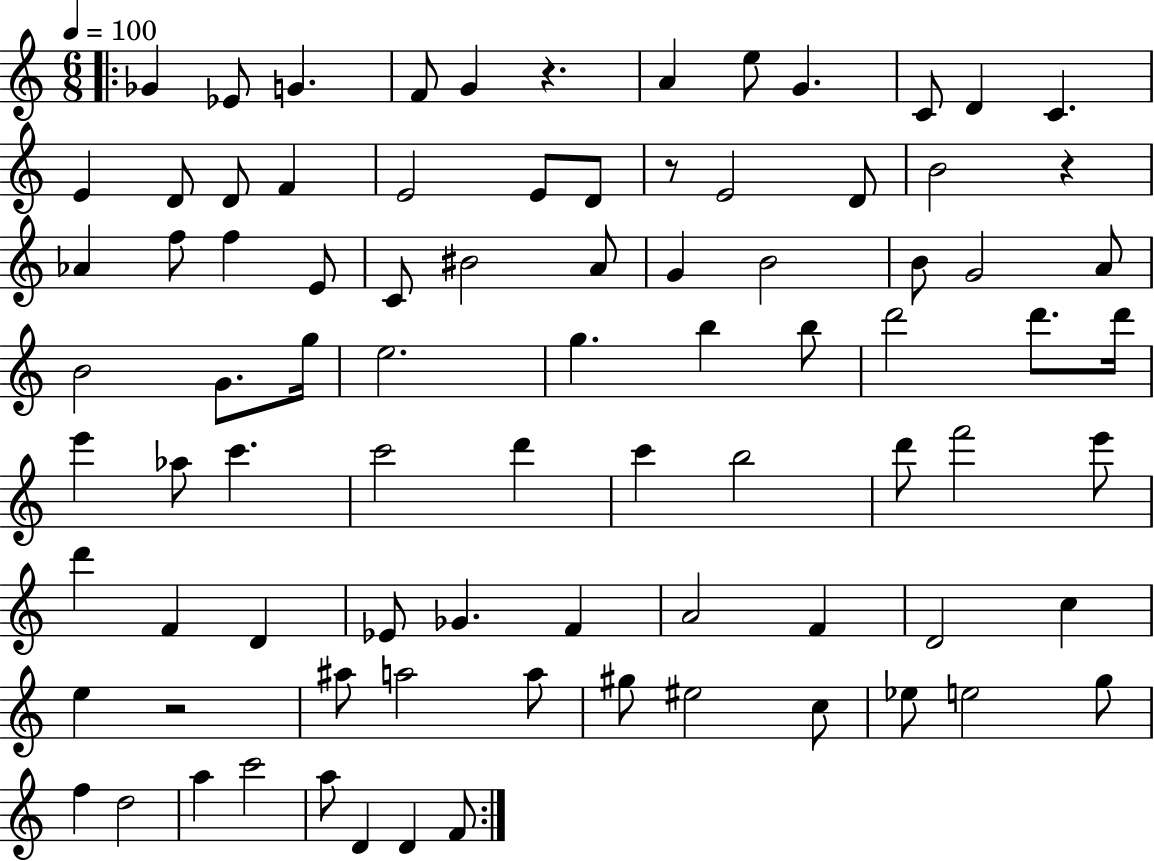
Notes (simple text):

Gb4/q Eb4/e G4/q. F4/e G4/q R/q. A4/q E5/e G4/q. C4/e D4/q C4/q. E4/q D4/e D4/e F4/q E4/h E4/e D4/e R/e E4/h D4/e B4/h R/q Ab4/q F5/e F5/q E4/e C4/e B#4/h A4/e G4/q B4/h B4/e G4/h A4/e B4/h G4/e. G5/s E5/h. G5/q. B5/q B5/e D6/h D6/e. D6/s E6/q Ab5/e C6/q. C6/h D6/q C6/q B5/h D6/e F6/h E6/e D6/q F4/q D4/q Eb4/e Gb4/q. F4/q A4/h F4/q D4/h C5/q E5/q R/h A#5/e A5/h A5/e G#5/e E#5/h C5/e Eb5/e E5/h G5/e F5/q D5/h A5/q C6/h A5/e D4/q D4/q F4/e